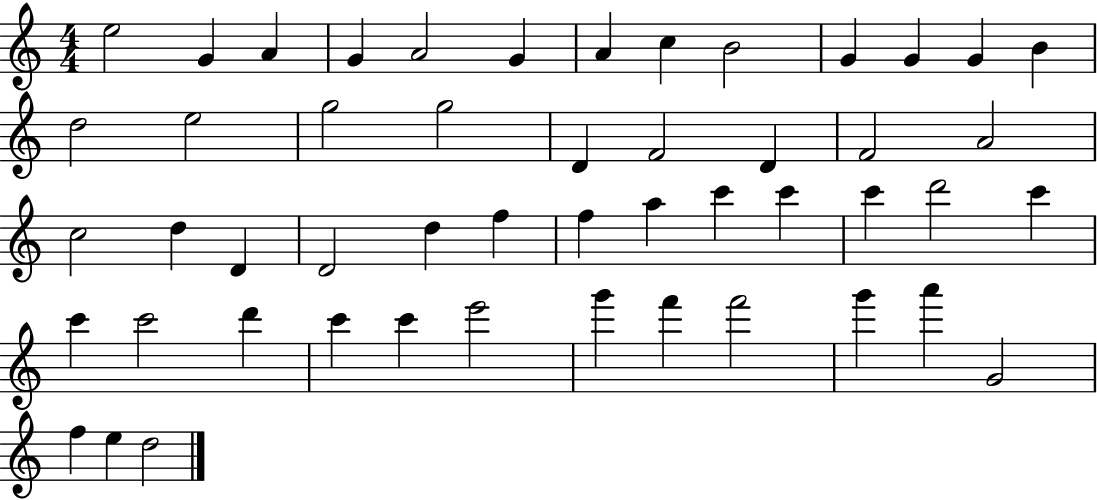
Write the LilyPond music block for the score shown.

{
  \clef treble
  \numericTimeSignature
  \time 4/4
  \key c \major
  e''2 g'4 a'4 | g'4 a'2 g'4 | a'4 c''4 b'2 | g'4 g'4 g'4 b'4 | \break d''2 e''2 | g''2 g''2 | d'4 f'2 d'4 | f'2 a'2 | \break c''2 d''4 d'4 | d'2 d''4 f''4 | f''4 a''4 c'''4 c'''4 | c'''4 d'''2 c'''4 | \break c'''4 c'''2 d'''4 | c'''4 c'''4 e'''2 | g'''4 f'''4 f'''2 | g'''4 a'''4 g'2 | \break f''4 e''4 d''2 | \bar "|."
}